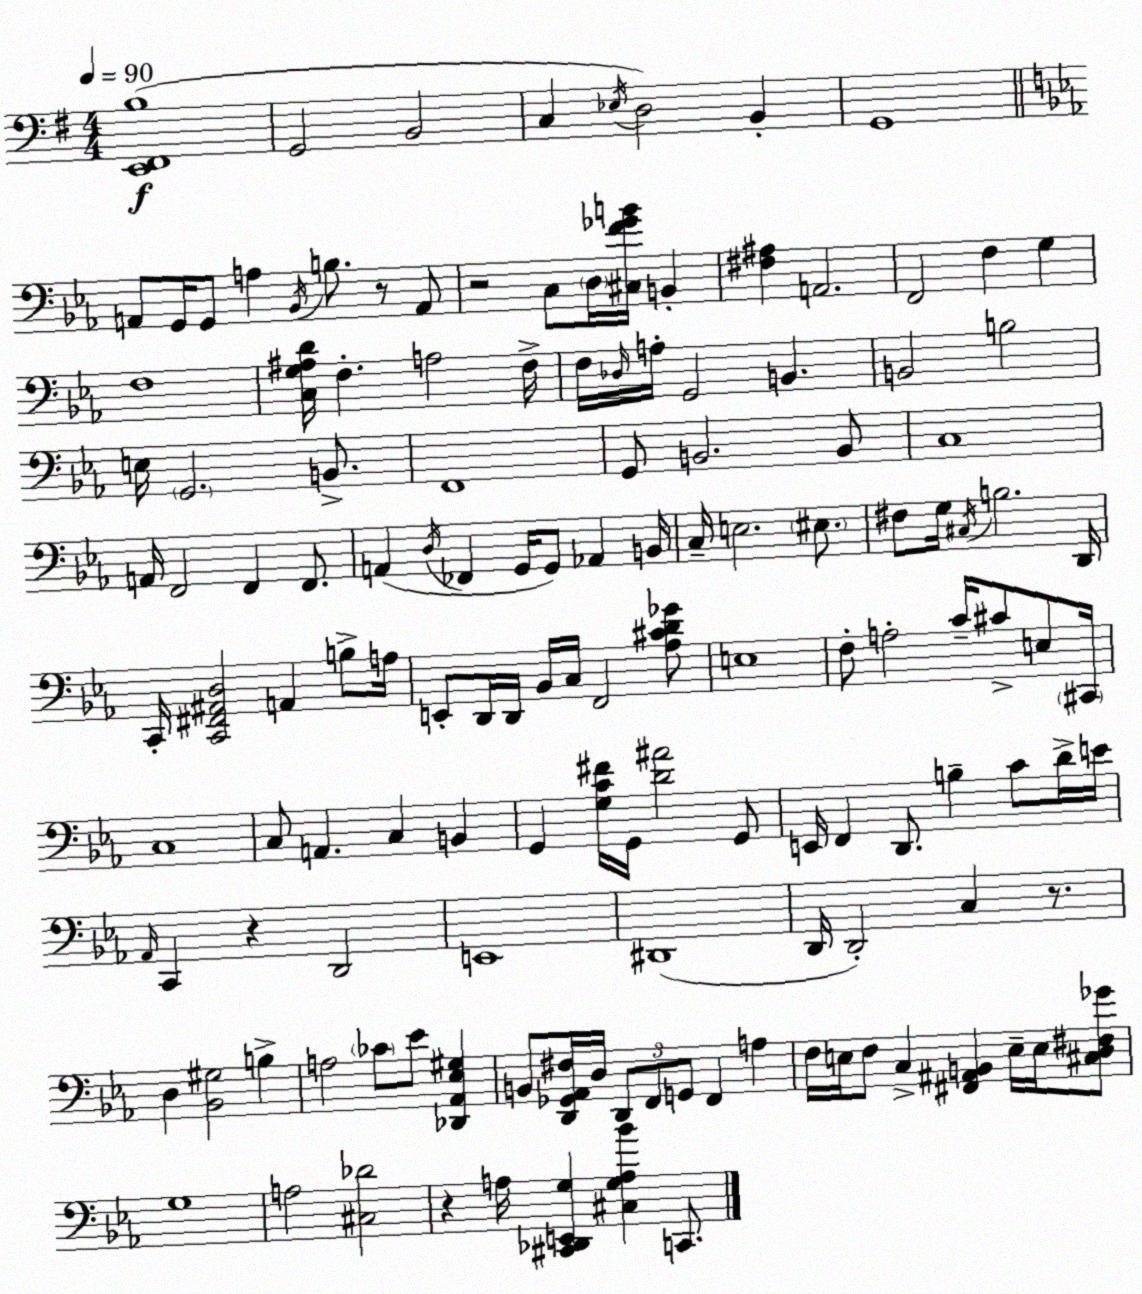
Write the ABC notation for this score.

X:1
T:
M:4/4
L:1/8
Q:1/4=90
K:G clef=bass
(!f![E,,F,,B,]8 | G,,4 B,,4 | C,2 {/_E,/2} D,4) .B,,2 | G,,8 ||
K:Cm clef=bass
=A,, G,,/2 G,, =A,2 {/B,,/2} =B,3/2 z =A,, | z4 C, D,/2 [^C,F_G=B]/2 .=B,,2 | [^F,^A,]2 =A,,6 | F,,4 F,2 G,2 |
F,8 | [C,G,^A,D]/2 .F,3 =A,4 !accent!F,/2 | F,/2 {_D,/2} .=A,/2 G,,4 =B,,3 | =B,,4 =B,4 |
=E,/2 G,,6 !accent!=B,,3/2 | F,,8 | G,, =B,,6 =B,, | C,8 |
=A,,/2 F,,4 F,,2 F,,3/2 | (=A,,2 {/D,/2} _F,,2 G,,/2 G,,) _A,,2 =B,,/2 | !tenuto!C,/2 =E,6 ^E,3/2 | ^F, G,/2 {/^C,/2} =B,6 D,,/2 |
.C,,/2 [C,,^F,,^A,,D,]4 =A,,2 !accent!=B, =A,/2 | .=E,, D,,/2 D,,/2 B,,/2 C,/2 F,,4 [A,^CD_G] | =E,8 | .F, .=A,4 !tenuto!C/2 !accent!^C =E, ^C,,/2 |
C,8 | C, =A,,3 C,2 =B,,2 | G,,2 [G,C^F]/2 G,,/2 [D^A]4 G,, | =E,,/2 F,,2 D,,3/2 !tenuto!=B,2 C !accent!D/2 =E/2 |
{A,,/2} C,,2 z2 D,,4 | =E,,8 | (^D,,8 | D,,/2 .D,,4) C,2 z3/2 |
D,2 [B,,^G,]4 !accent!=B,2 | =A,4 _C E [_D,,_A,,E,^G,]2 | =B,, [D,,_G,,A,,^F,]/2 D,/2 (3D,, =F,, =G,, =F,,2 =A,2 | F,/2 =E,/2 F, !accent!C,2 [^F,,^A,,=B,,]2 !tenuto!=E,/2 =E,/2 [^C,D,^F,_G] |
G,8 | =A,4 [^C,_D]4 | z2 =A,/2 [^C,,_D,,=E,,G,]2 [^C,G,=A,B]2 =C,,3/2 |]